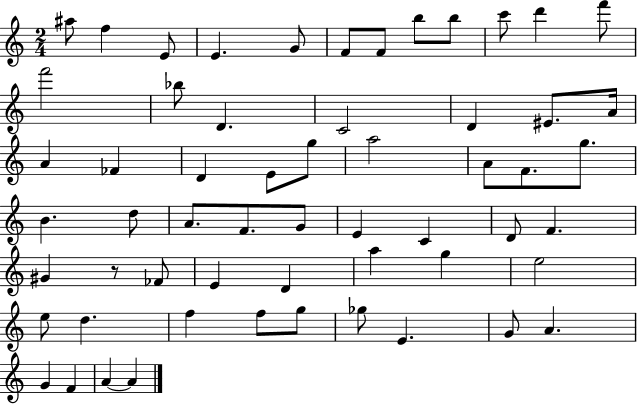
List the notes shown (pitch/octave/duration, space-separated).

A#5/e F5/q E4/e E4/q. G4/e F4/e F4/e B5/e B5/e C6/e D6/q F6/e F6/h Bb5/e D4/q. C4/h D4/q E#4/e. A4/s A4/q Fb4/q D4/q E4/e G5/e A5/h A4/e F4/e. G5/e. B4/q. D5/e A4/e. F4/e. G4/e E4/q C4/q D4/e F4/q. G#4/q R/e Fb4/e E4/q D4/q A5/q G5/q E5/h E5/e D5/q. F5/q F5/e G5/e Gb5/e E4/q. G4/e A4/q. G4/q F4/q A4/q A4/q